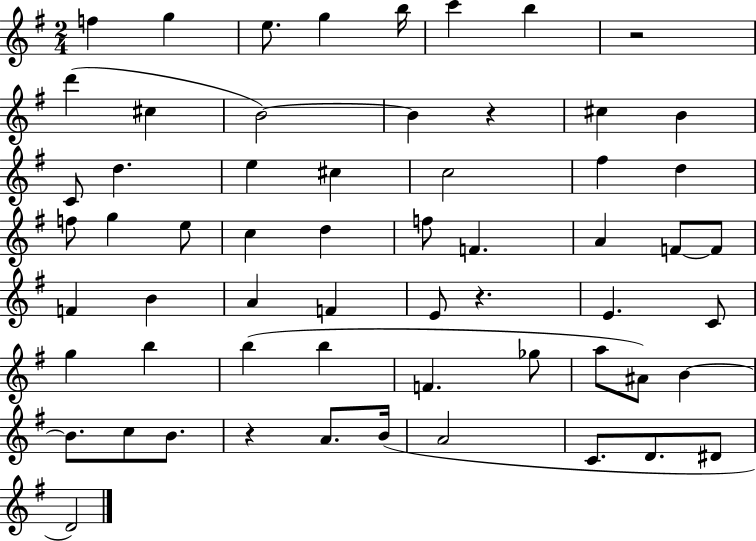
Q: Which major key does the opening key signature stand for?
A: G major